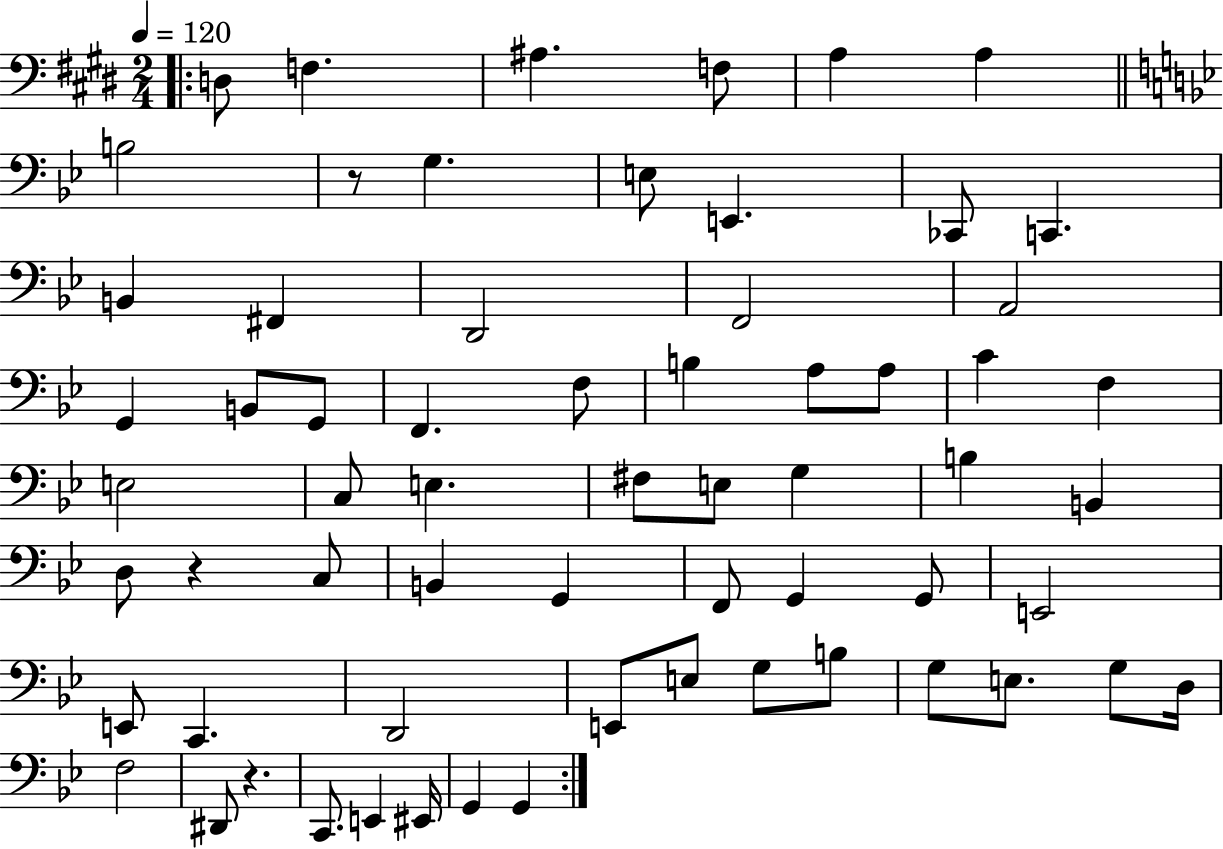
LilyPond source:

{
  \clef bass
  \numericTimeSignature
  \time 2/4
  \key e \major
  \tempo 4 = 120
  \repeat volta 2 { \bar ".|:" d8 f4. | ais4. f8 | a4 a4 | \bar "||" \break \key bes \major b2 | r8 g4. | e8 e,4. | ces,8 c,4. | \break b,4 fis,4 | d,2 | f,2 | a,2 | \break g,4 b,8 g,8 | f,4. f8 | b4 a8 a8 | c'4 f4 | \break e2 | c8 e4. | fis8 e8 g4 | b4 b,4 | \break d8 r4 c8 | b,4 g,4 | f,8 g,4 g,8 | e,2 | \break e,8 c,4. | d,2 | e,8 e8 g8 b8 | g8 e8. g8 d16 | \break f2 | dis,8 r4. | c,8. e,4 eis,16 | g,4 g,4 | \break }
}